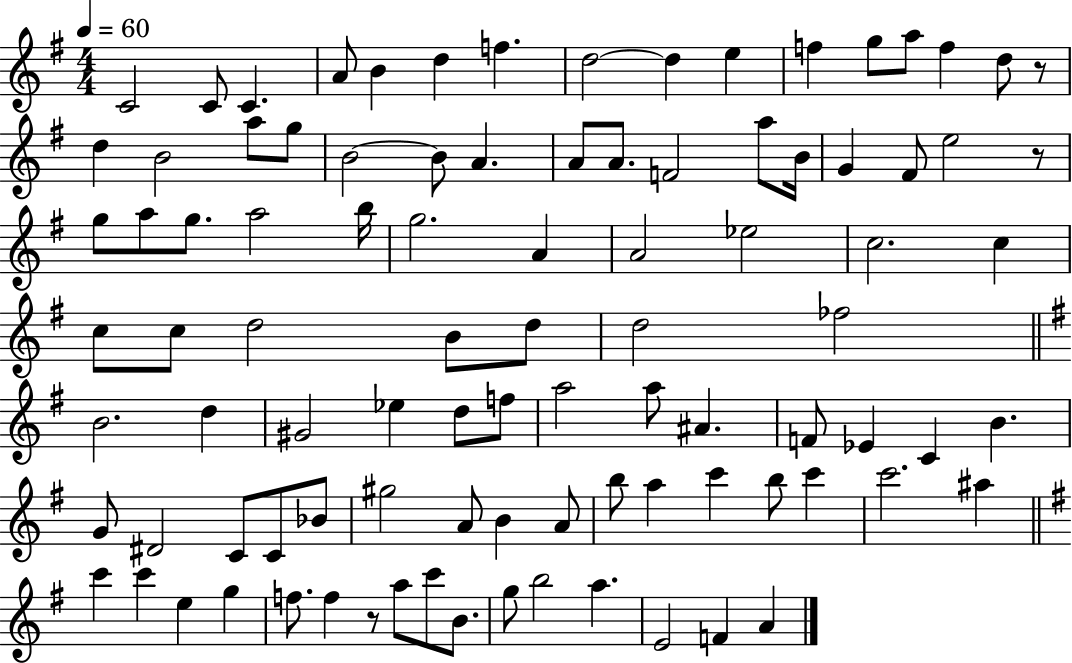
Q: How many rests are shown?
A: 3